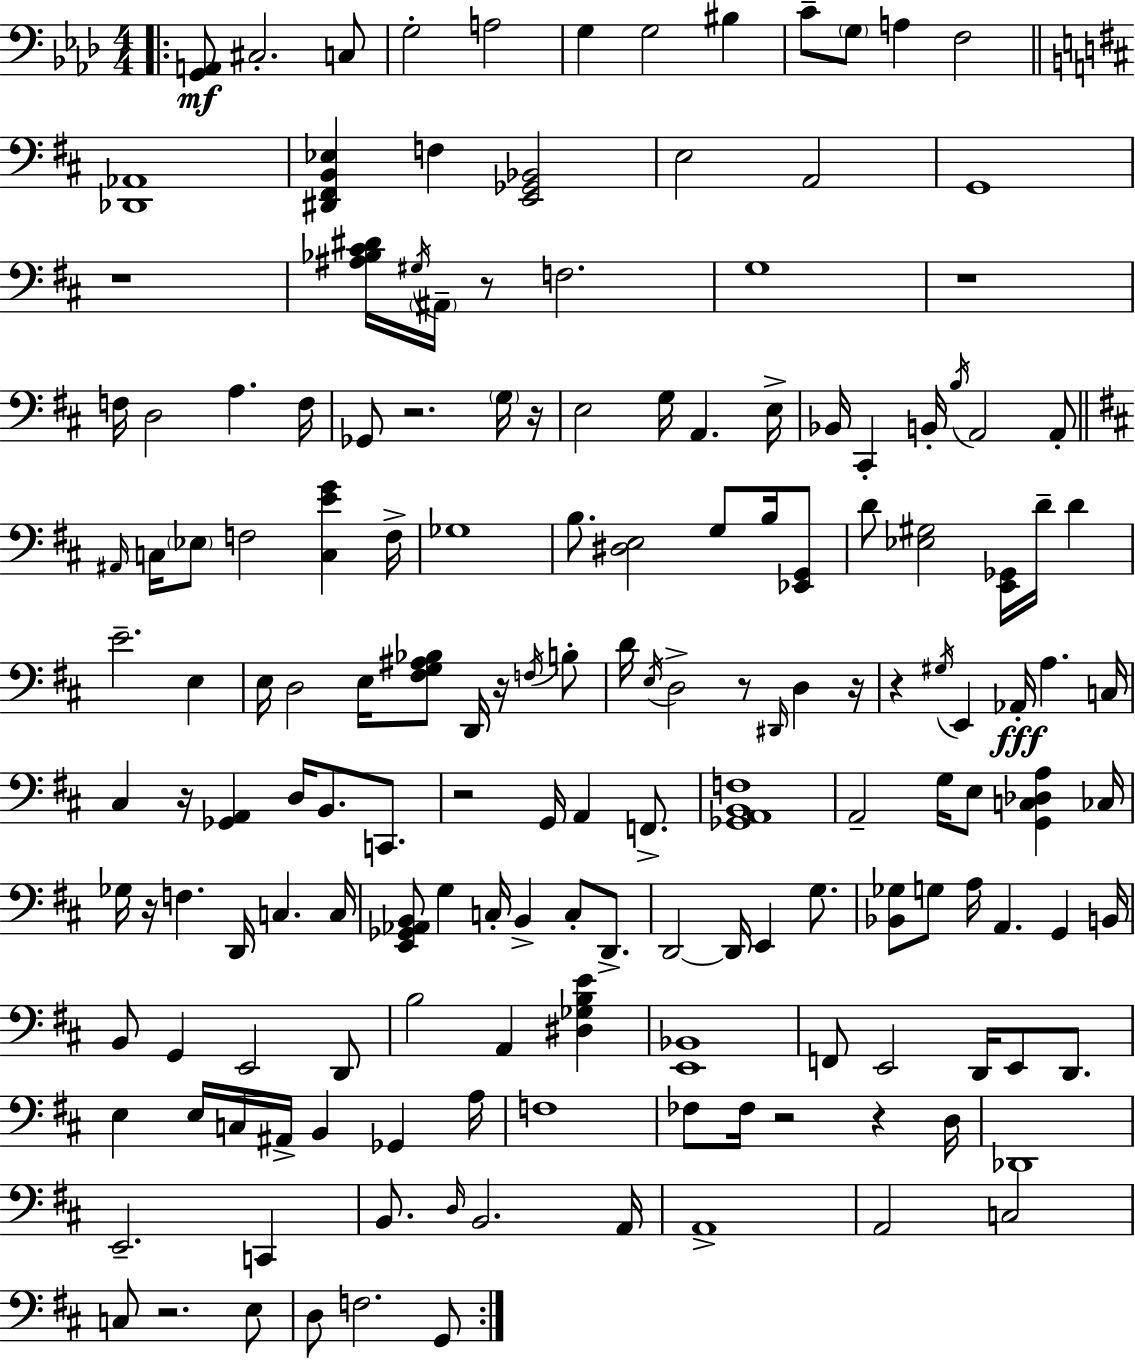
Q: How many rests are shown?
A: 15